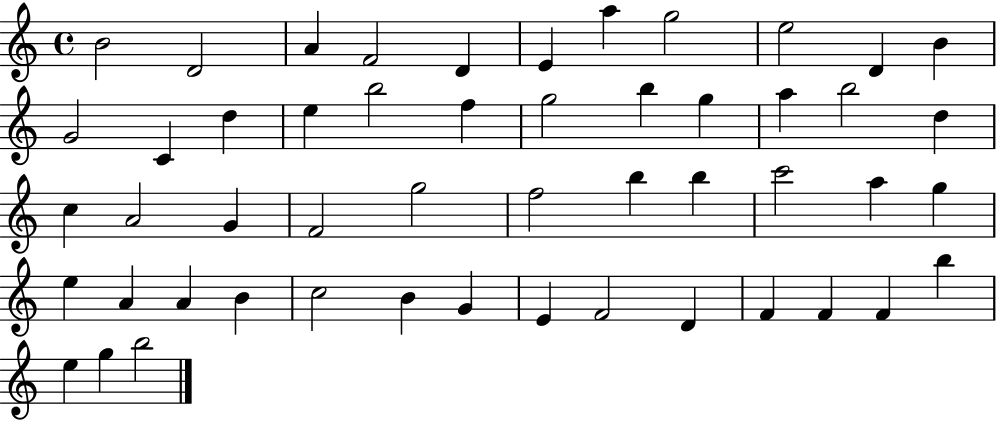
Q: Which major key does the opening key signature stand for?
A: C major